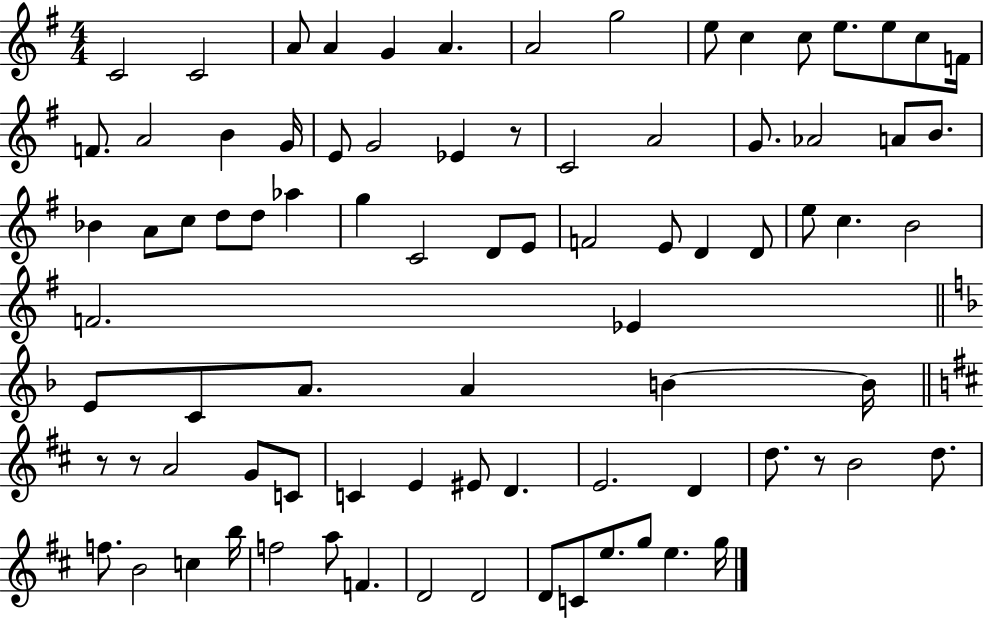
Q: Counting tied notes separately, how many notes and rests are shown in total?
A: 84